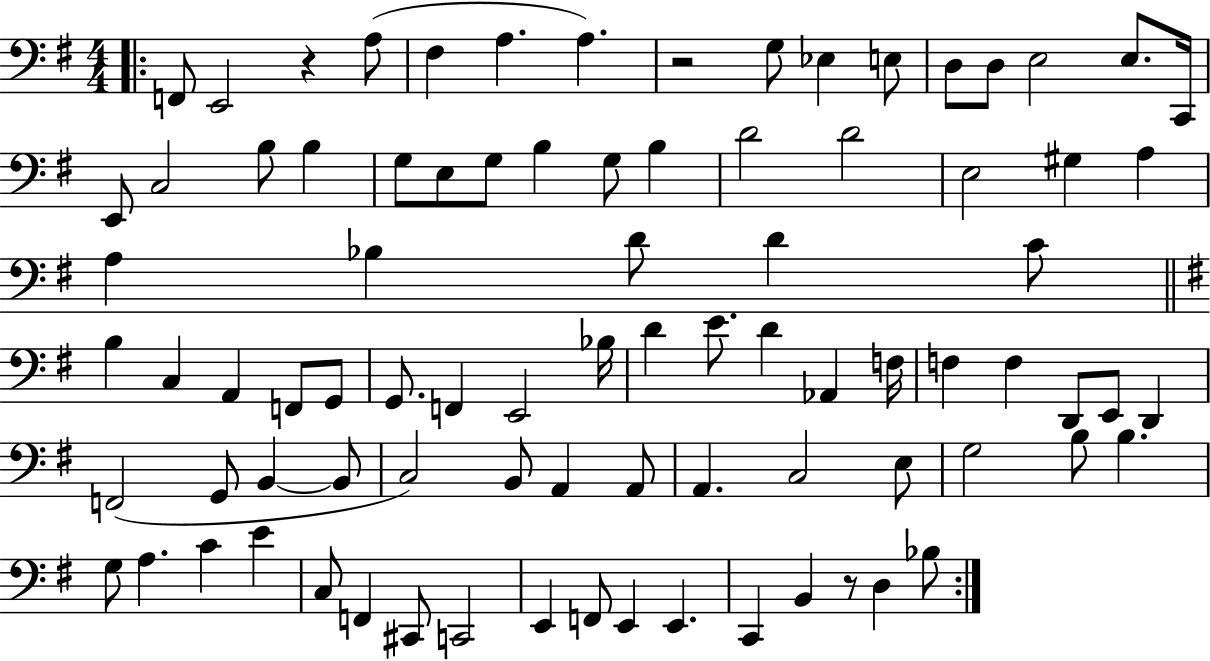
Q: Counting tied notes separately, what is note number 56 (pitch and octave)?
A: B2